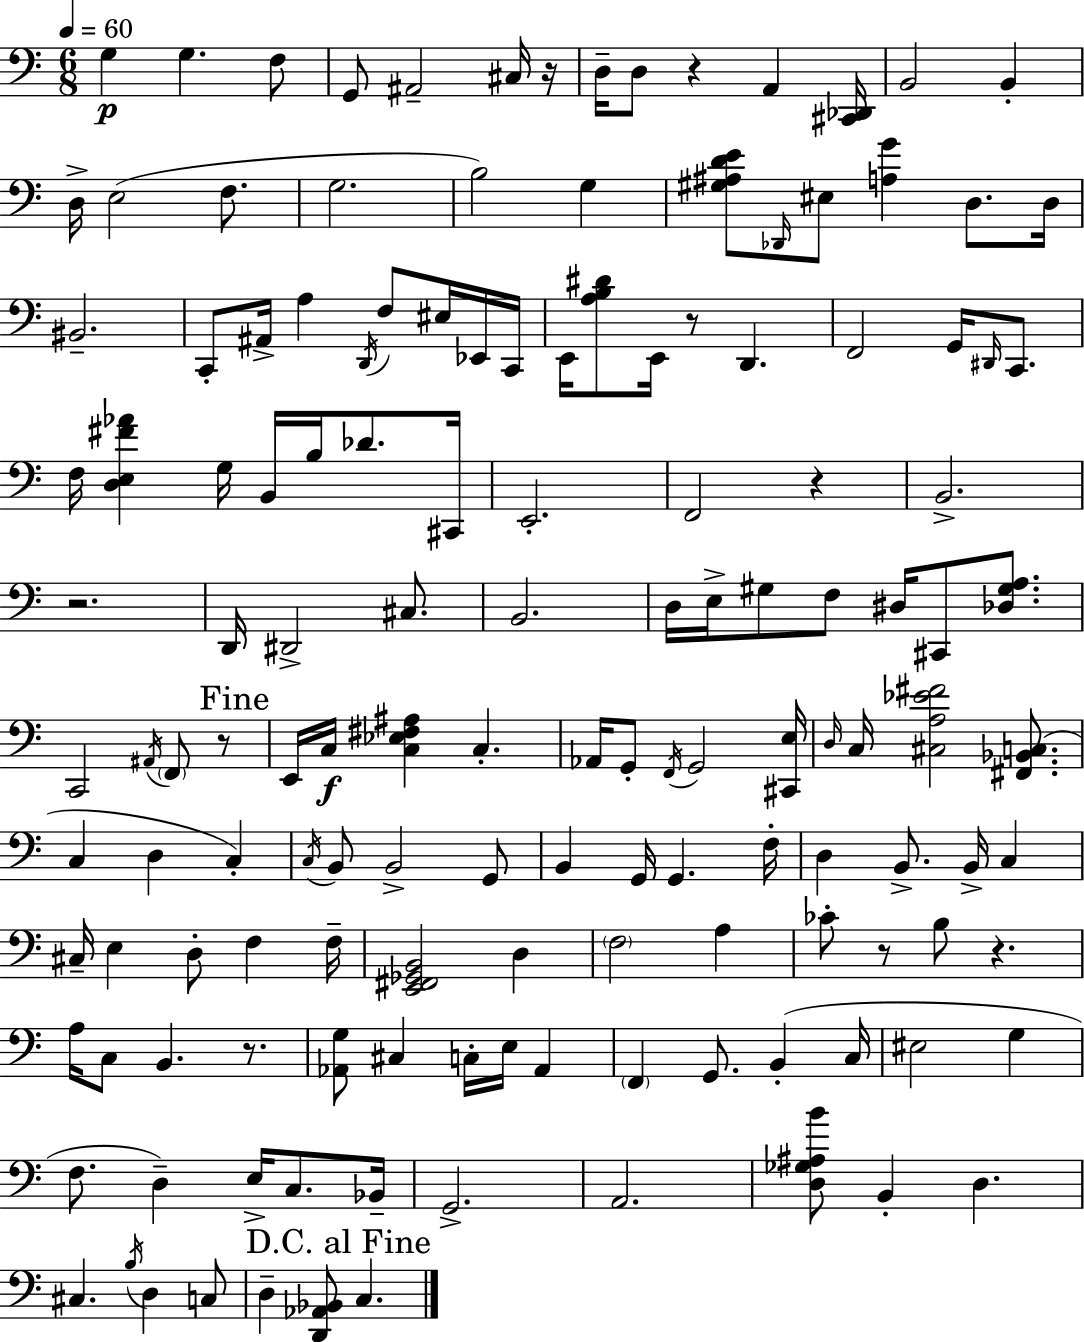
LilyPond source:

{
  \clef bass
  \numericTimeSignature
  \time 6/8
  \key a \minor
  \tempo 4 = 60
  g4\p g4. f8 | g,8 ais,2-- cis16 r16 | d16-- d8 r4 a,4 <cis, des,>16 | b,2 b,4-. | \break d16-> e2( f8. | g2. | b2) g4 | <gis ais d' e'>8 \grace { des,16 } eis8 <a g'>4 d8. d16 | \break bis,2.-- | c,8-. ais,16-> a4 \acciaccatura { d,16 } f8 eis16 ees,16 c,16 | e,16 <a b dis'>8 e,16 r8 d,4. | f,2 g,16 \grace { dis,16 } c,8. | \break f16 <d e fis' aes'>4 g16 b,16 b16 des'8. cis,16 | e,2.-. | f,2 r4 | b,2.-> | \break r2. | d,16 dis,2-> cis8. | b,2. | d16 e16-> gis8 f8 dis16 cis,8 <des gis a>8. | \break c,2 \acciaccatura { ais,16 } \parenthesize f,8 r8 | \once \override Score.RehearsalMark.break-visibility = #begin-of-line-invisible \once \override Score.RehearsalMark.self-alignment-X = #RIGHT \mark "Fine" e,16 c16\f <c ees fis ais>4 c4.-. | aes,16 g,8-. \acciaccatura { f,16 } g,2 <cis, e>16 | \grace { d16 } c16 <cis a ees' fis'>2 <fis, bes, c>8.( | \break c4 d4 c4-.) | \acciaccatura { c16 } b,8 b,2-> g,8 | b,4 g,16 g,4. f16-. | d4 b,8.-> b,16-> c4 | \break cis16-- e4 d8-. f4 f16-- | <e, fis, ges, b,>2 d4 | \parenthesize f2 a4 | ces'8-. r8 b8 r4. | \break a16 c8 b,4. r8. | <aes, g>8 cis4 c16-. e16 aes,4 | \parenthesize f,4 g,8. b,4-.( c16 | eis2 g4 | \break f8. d4--) e16-> c8. bes,16-- | g,2.-> | a,2. | <d ges ais b'>8 b,4-. d4. | \break cis4. \acciaccatura { b16 } d4 c8 | d4-- <d, aes, bes,>8 c4. | \once \override Score.RehearsalMark.break-visibility = #begin-of-line-invisible \once \override Score.RehearsalMark.self-alignment-X = #RIGHT \mark "D.C. al Fine" \bar "|."
}